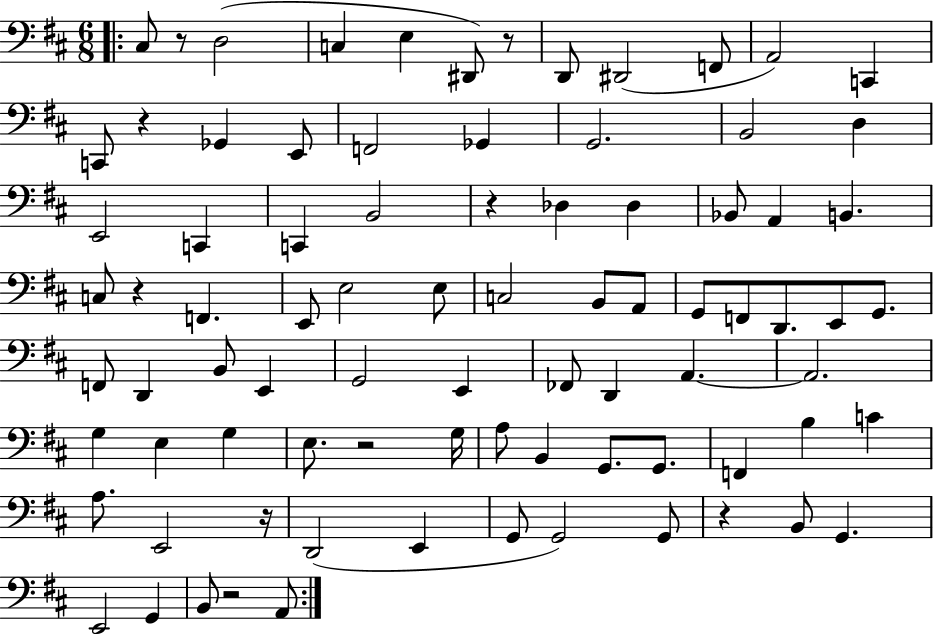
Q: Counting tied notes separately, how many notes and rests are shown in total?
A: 84